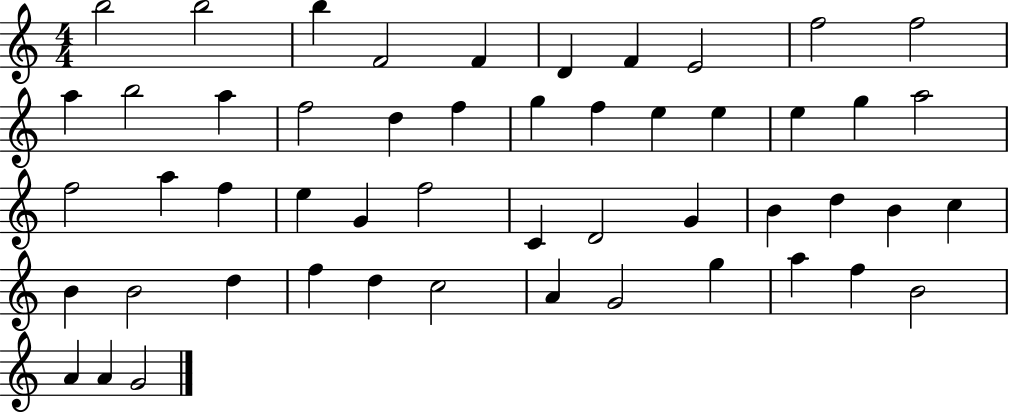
{
  \clef treble
  \numericTimeSignature
  \time 4/4
  \key c \major
  b''2 b''2 | b''4 f'2 f'4 | d'4 f'4 e'2 | f''2 f''2 | \break a''4 b''2 a''4 | f''2 d''4 f''4 | g''4 f''4 e''4 e''4 | e''4 g''4 a''2 | \break f''2 a''4 f''4 | e''4 g'4 f''2 | c'4 d'2 g'4 | b'4 d''4 b'4 c''4 | \break b'4 b'2 d''4 | f''4 d''4 c''2 | a'4 g'2 g''4 | a''4 f''4 b'2 | \break a'4 a'4 g'2 | \bar "|."
}